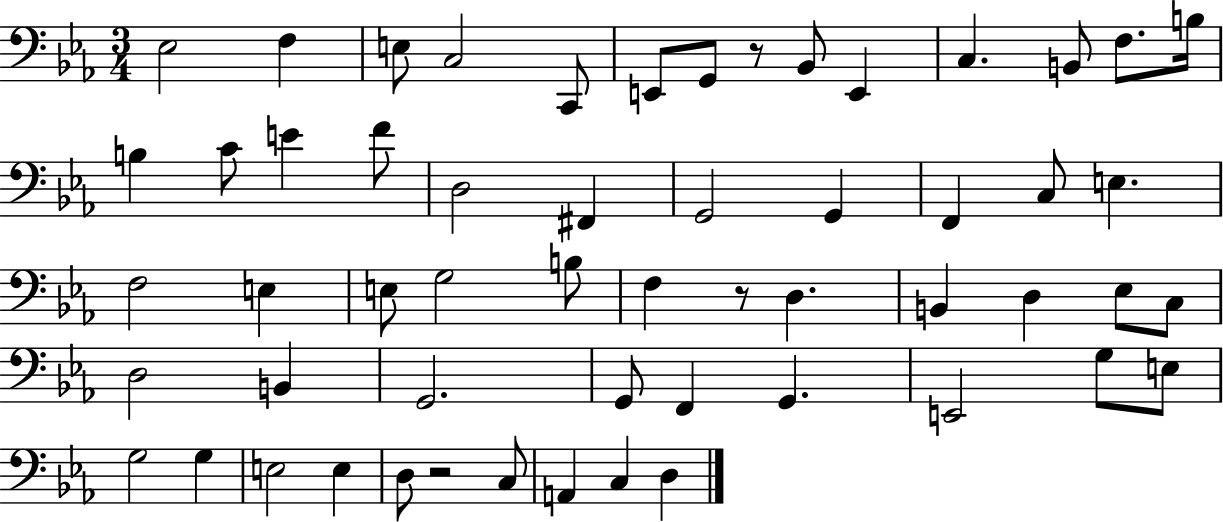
Eb3/h F3/q E3/e C3/h C2/e E2/e G2/e R/e Bb2/e E2/q C3/q. B2/e F3/e. B3/s B3/q C4/e E4/q F4/e D3/h F#2/q G2/h G2/q F2/q C3/e E3/q. F3/h E3/q E3/e G3/h B3/e F3/q R/e D3/q. B2/q D3/q Eb3/e C3/e D3/h B2/q G2/h. G2/e F2/q G2/q. E2/h G3/e E3/e G3/h G3/q E3/h E3/q D3/e R/h C3/e A2/q C3/q D3/q